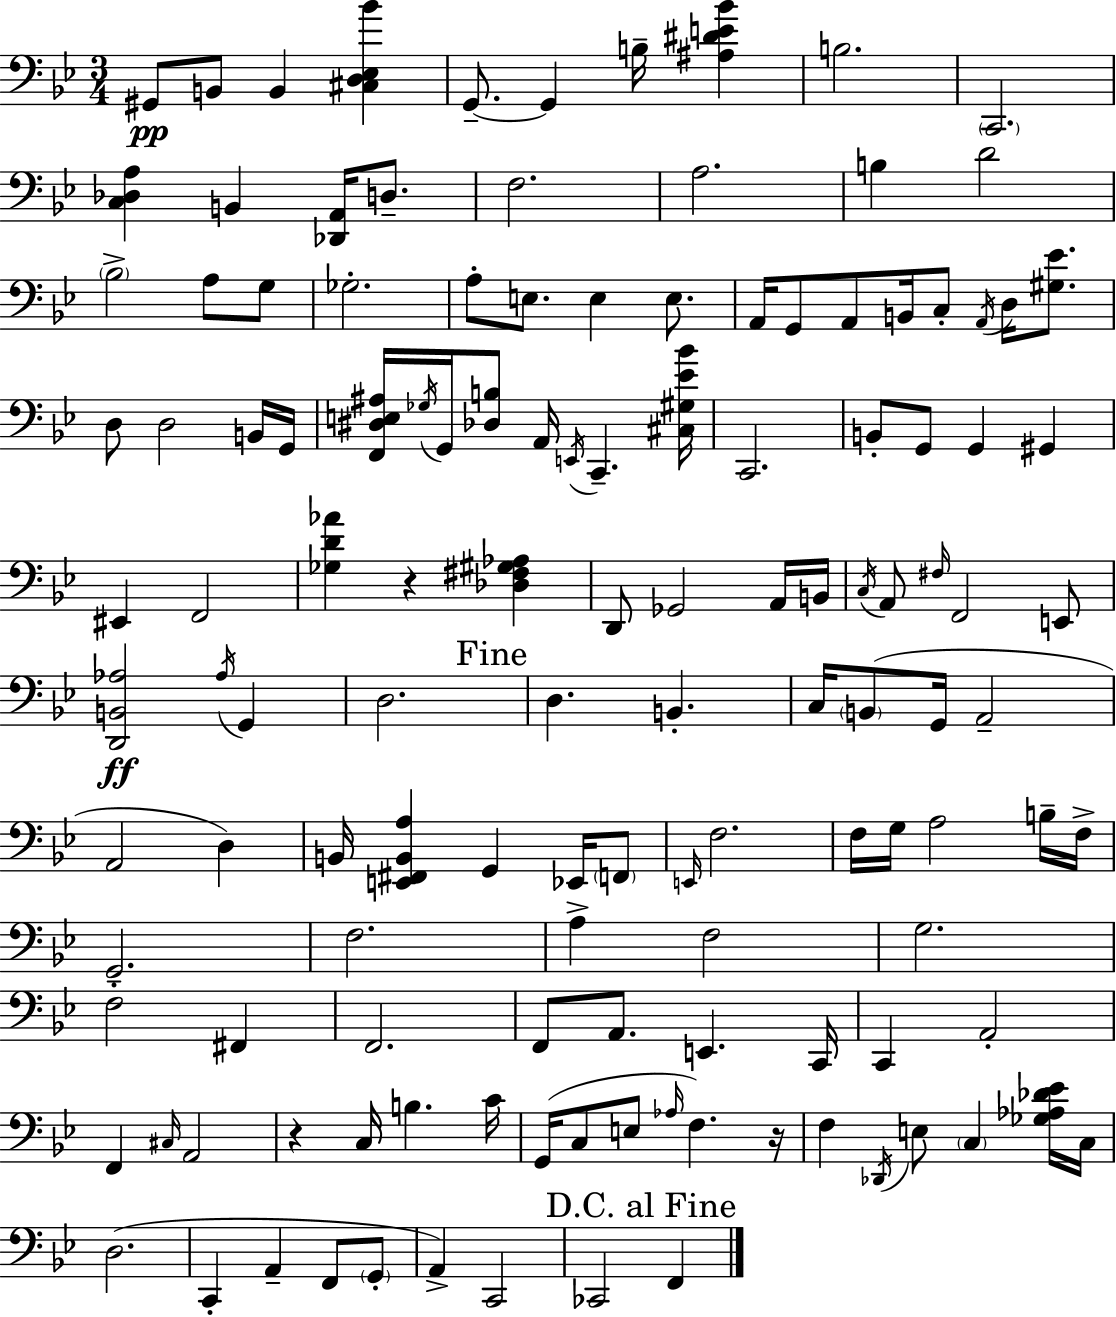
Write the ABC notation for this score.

X:1
T:
M:3/4
L:1/8
K:Gm clef=bass
!pp!^G,, =B,, =B,,2 [^C,D,E,_B]2 | !tenuto!G,,3/2- G,,2 !tenuto!=B,/2 [^A,^D=E_B]2 | =B,6 | C,,6 |
[C,_D,A,]2 =B,,2 [_D,,A,,]/2 !tenuto!=D,3/2 | F,6 | A,6 | =B,2 D4 |
!accent!B,4 A, G, | ._G,6 | .A, =E,3/2 =E,2 =E,3/2 | A,,/2 G,, A,, =B,,/2 .C, {/A,,/2} D,/2 [^G,E]3/2 |
D, D,4 =B,,/2 G,,/2 | [F,,^D,=E,^A,]/2 {/_G,/2} =G,,/2 [_D,=B,] =A,,/2 {/=E,,/2} !tenuto!C,,3 [^C,^G,_E_B]/2 | C,,6 | .=B,, G,, G,,2 ^G,,2 |
^E,,2 F,,4 | [_G,D_A]2 z2 [_D,^F,^G,_A,]2 | D,, _G,,4 A,,/2 =B,,/2 | {/C,/2} A,, {^F,/2} =F,,4 =E,, |
!ff![D,,=B,,_A,]4 {/_A,/2} G,,2 | D,6 "^Fine"| D,3 .=B,,3 | C,/2 (=B,, G,,/2 !tenuto!A,,4 |
A,,4 D,2) | =B,,/2 [=E,,^F,,=B,,A,]2 G,,2 _E,,/2 =F,, | {=E,,/2} F,6 | F,/2 G,/2 A,4 !tenuto!=B,/2 !accent!F,/2 |
!tenuto!G,,6 | F,6 | !accent!A,2 F,4 | G,6 |
.F,4 ^F,,2 | F,,6 | F,, A,,3/2 =E,,3 C,,/2 | C,,2 .A,,4 |
F,,2 {^C,/2} A,,4 | z2 C,/2 =B,3 C/2 | (G,,/2 C, =E, {_A,/2} F,3) z/2 | F,2 {/_D,,/2} =E, C,2 [_G,_A,_D_E]/2 C,/2 |
(D,6 | .C,,2 !tenuto!A,,2 F,, .G,, | !accent!A,,2) C,,4 | _C,,4 F,,2 "^D.C. al Fine"|]